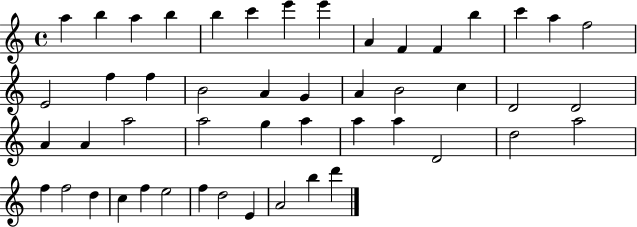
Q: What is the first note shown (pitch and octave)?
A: A5